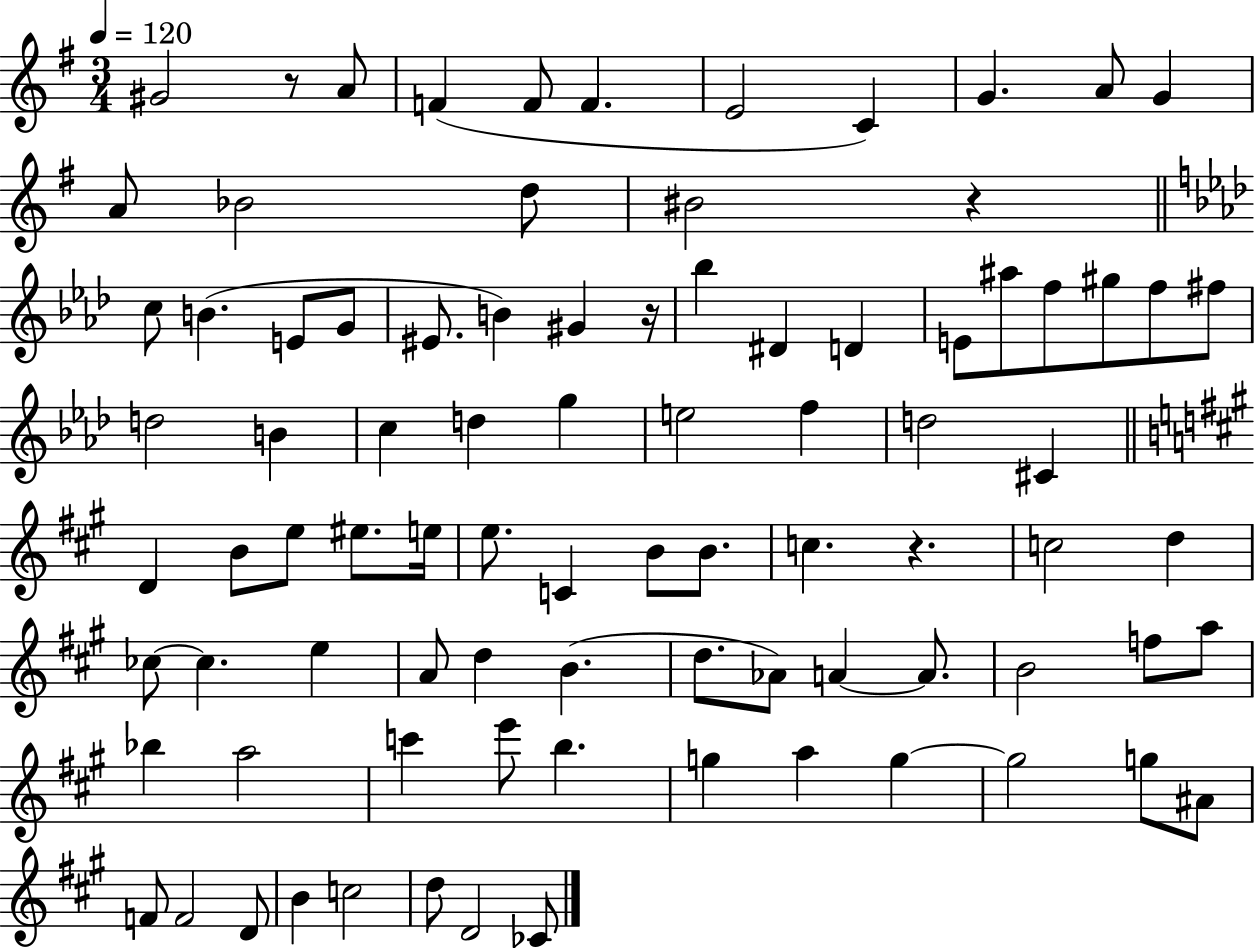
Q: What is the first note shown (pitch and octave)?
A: G#4